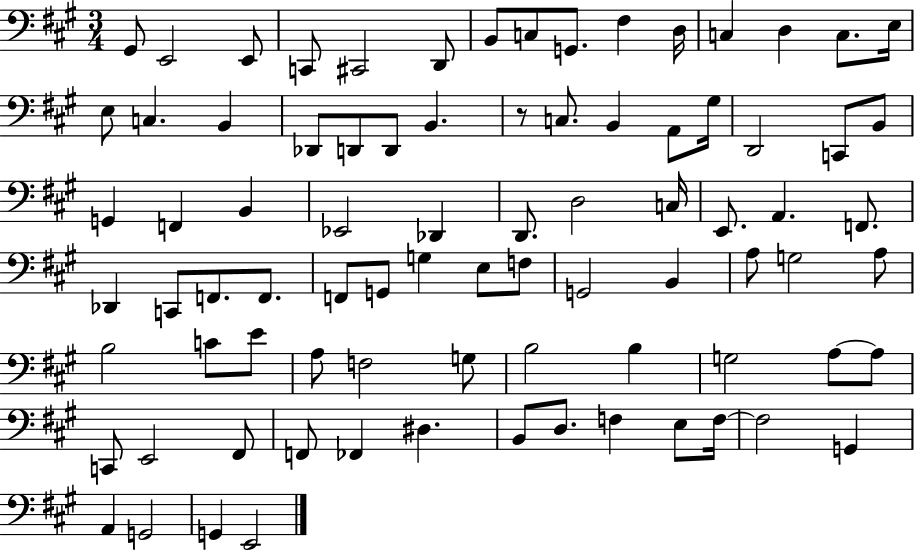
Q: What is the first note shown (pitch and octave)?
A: G#2